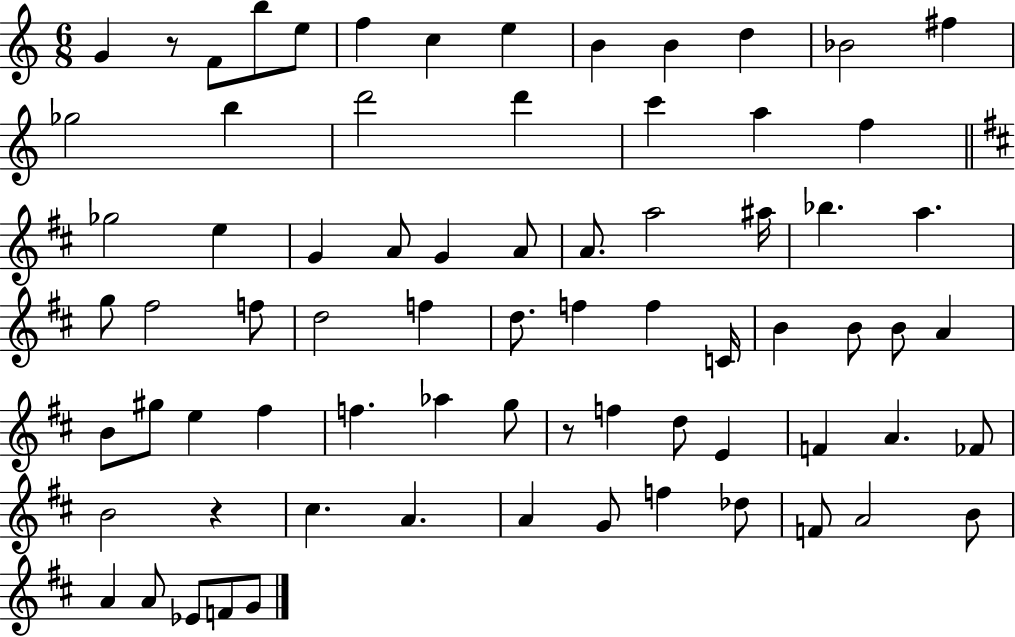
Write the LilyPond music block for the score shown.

{
  \clef treble
  \numericTimeSignature
  \time 6/8
  \key c \major
  g'4 r8 f'8 b''8 e''8 | f''4 c''4 e''4 | b'4 b'4 d''4 | bes'2 fis''4 | \break ges''2 b''4 | d'''2 d'''4 | c'''4 a''4 f''4 | \bar "||" \break \key b \minor ges''2 e''4 | g'4 a'8 g'4 a'8 | a'8. a''2 ais''16 | bes''4. a''4. | \break g''8 fis''2 f''8 | d''2 f''4 | d''8. f''4 f''4 c'16 | b'4 b'8 b'8 a'4 | \break b'8 gis''8 e''4 fis''4 | f''4. aes''4 g''8 | r8 f''4 d''8 e'4 | f'4 a'4. fes'8 | \break b'2 r4 | cis''4. a'4. | a'4 g'8 f''4 des''8 | f'8 a'2 b'8 | \break a'4 a'8 ees'8 f'8 g'8 | \bar "|."
}